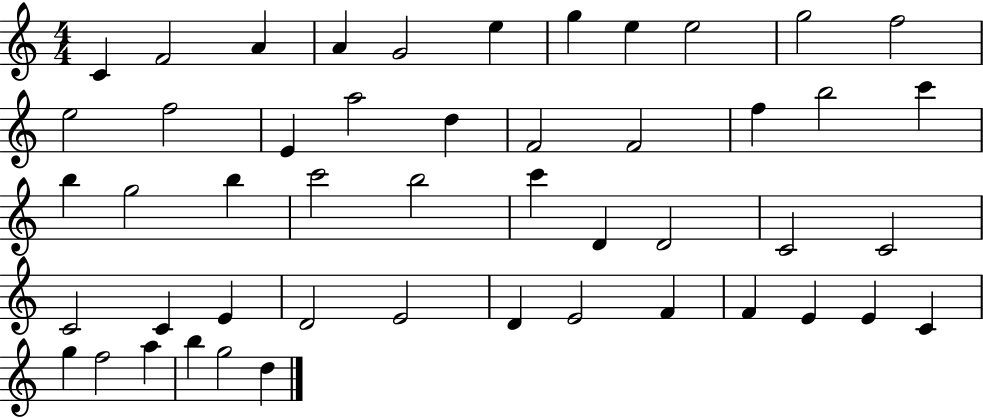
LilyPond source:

{
  \clef treble
  \numericTimeSignature
  \time 4/4
  \key c \major
  c'4 f'2 a'4 | a'4 g'2 e''4 | g''4 e''4 e''2 | g''2 f''2 | \break e''2 f''2 | e'4 a''2 d''4 | f'2 f'2 | f''4 b''2 c'''4 | \break b''4 g''2 b''4 | c'''2 b''2 | c'''4 d'4 d'2 | c'2 c'2 | \break c'2 c'4 e'4 | d'2 e'2 | d'4 e'2 f'4 | f'4 e'4 e'4 c'4 | \break g''4 f''2 a''4 | b''4 g''2 d''4 | \bar "|."
}